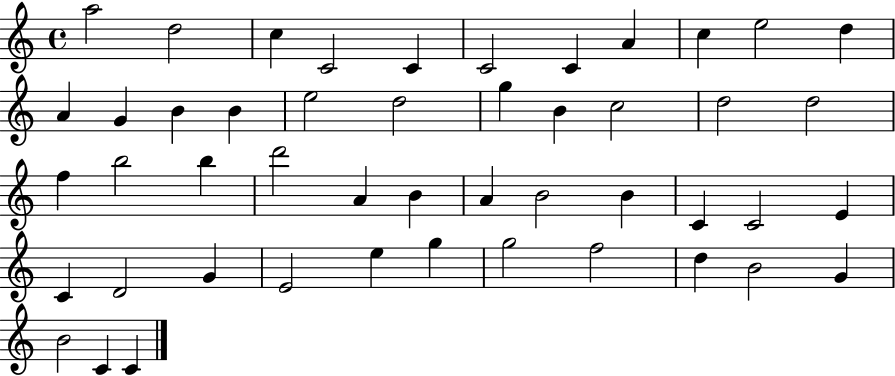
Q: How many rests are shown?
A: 0